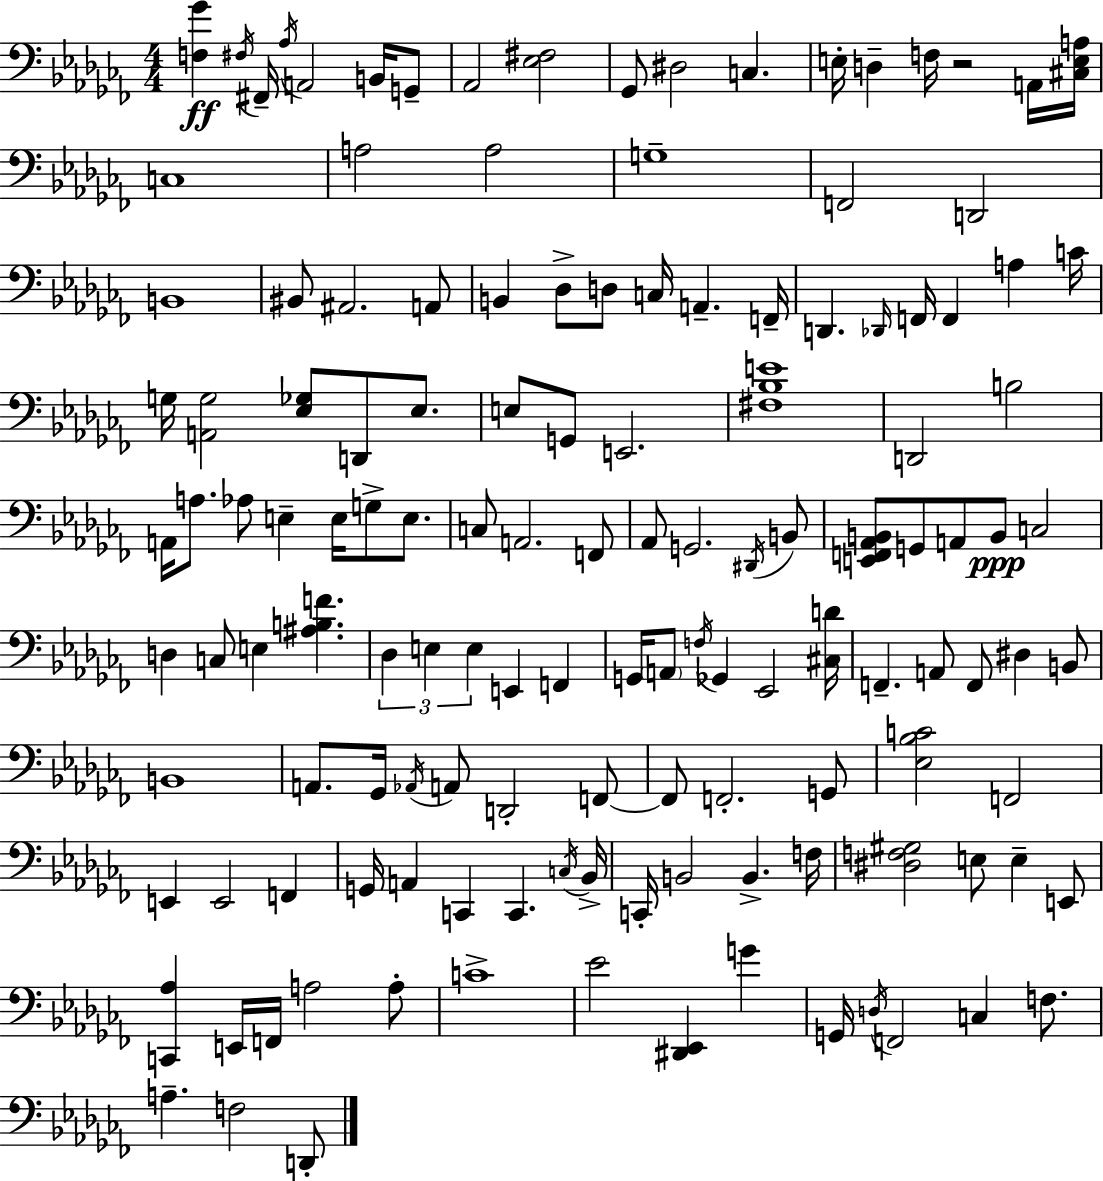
[F3,Gb4]/q {F#3/s} F#2/s {Ab3/s} A2/h B2/s G2/e Ab2/h [Eb3,F#3]/h Gb2/e D#3/h C3/q. E3/s D3/q F3/s R/h A2/s [C#3,E3,A3]/s C3/w A3/h A3/h G3/w F2/h D2/h B2/w B#2/e A#2/h. A2/e B2/q Db3/e D3/e C3/s A2/q. F2/s D2/q. {Db2/s} F2/s F2/q A3/q C4/s G3/s [A2,G3]/h [Eb3,Gb3]/e D2/e Eb3/e. E3/e G2/e E2/h. [F#3,Bb3,E4]/w D2/h B3/h A2/s A3/e. Ab3/e E3/q E3/s G3/e E3/e. C3/e A2/h. F2/e Ab2/e G2/h. {D#2/s} B2/e [E2,F2,Ab2,B2]/e G2/e A2/e B2/e C3/h D3/q C3/e E3/q [A#3,B3,F4]/q. 3(Db3/q E3/q E3/q) E2/q F2/q G2/s A2/e {F3/s} Gb2/q Eb2/h [C#3,D4]/s F2/q. A2/e F2/e D#3/q B2/e B2/w A2/e. Gb2/s {Ab2/s} A2/e D2/h F2/e F2/e F2/h. G2/e [Eb3,Bb3,C4]/h F2/h E2/q E2/h F2/q G2/s A2/q C2/q C2/q. {C3/s} Bb2/s C2/s B2/h B2/q. F3/s [D#3,F3,G#3]/h E3/e E3/q E2/e [C2,Ab3]/q E2/s F2/s A3/h A3/e C4/w Eb4/h [D#2,Eb2]/q G4/q G2/s {D3/s} F2/h C3/q F3/e. A3/q. F3/h D2/e